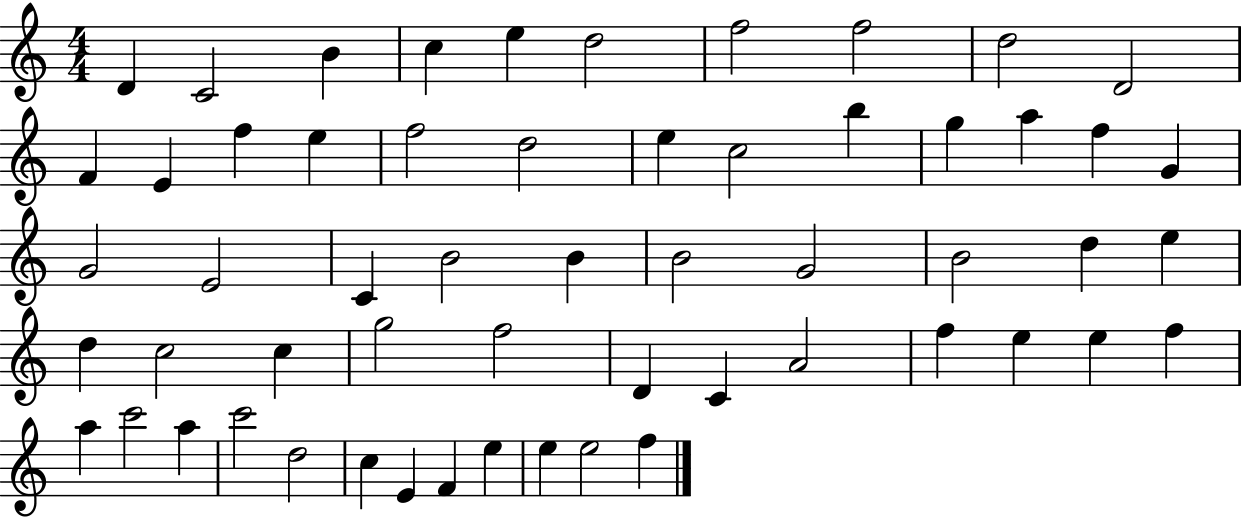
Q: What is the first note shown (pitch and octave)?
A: D4